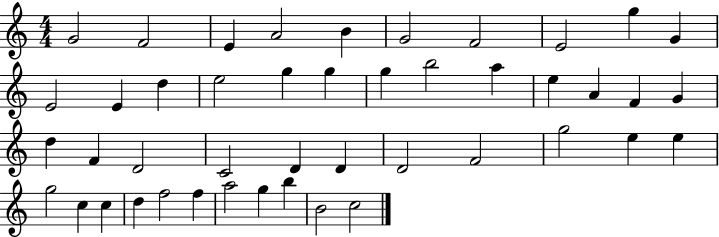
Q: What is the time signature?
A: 4/4